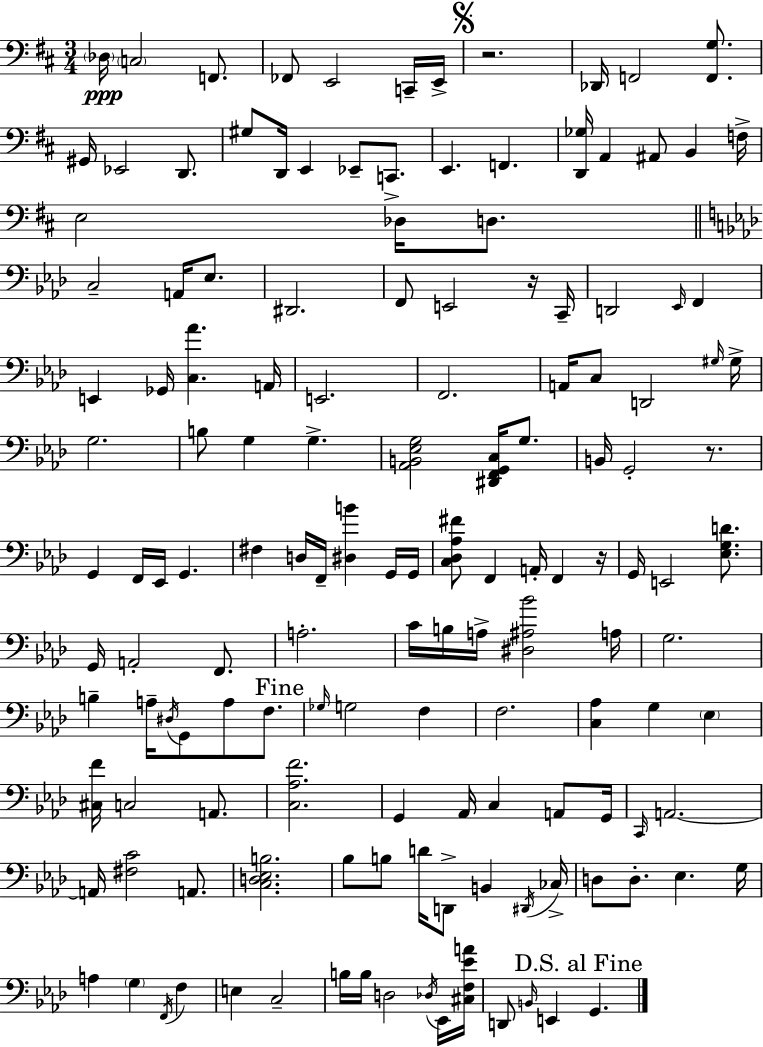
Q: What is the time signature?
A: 3/4